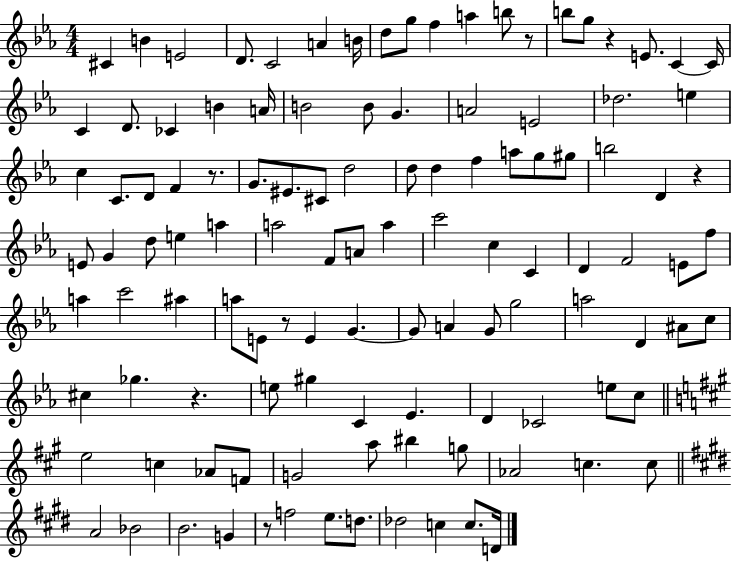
{
  \clef treble
  \numericTimeSignature
  \time 4/4
  \key ees \major
  cis'4 b'4 e'2 | d'8. c'2 a'4 b'16 | d''8 g''8 f''4 a''4 b''8 r8 | b''8 g''8 r4 e'8. c'4~ c'16 | \break c'4 d'8. ces'4 b'4 a'16 | b'2 b'8 g'4. | a'2 e'2 | des''2. e''4 | \break c''4 c'8. d'8 f'4 r8. | g'8. eis'8. cis'8 d''2 | d''8 d''4 f''4 a''8 g''8 gis''8 | b''2 d'4 r4 | \break e'8 g'4 d''8 e''4 a''4 | a''2 f'8 a'8 a''4 | c'''2 c''4 c'4 | d'4 f'2 e'8 f''8 | \break a''4 c'''2 ais''4 | a''8 e'8 r8 e'4 g'4.~ | g'8 a'4 g'8 g''2 | a''2 d'4 ais'8 c''8 | \break cis''4 ges''4. r4. | e''8 gis''4 c'4 ees'4. | d'4 ces'2 e''8 c''8 | \bar "||" \break \key a \major e''2 c''4 aes'8 f'8 | g'2 a''8 bis''4 g''8 | aes'2 c''4. c''8 | \bar "||" \break \key e \major a'2 bes'2 | b'2. g'4 | r8 f''2 e''8. d''8. | des''2 c''4 c''8. d'16 | \break \bar "|."
}